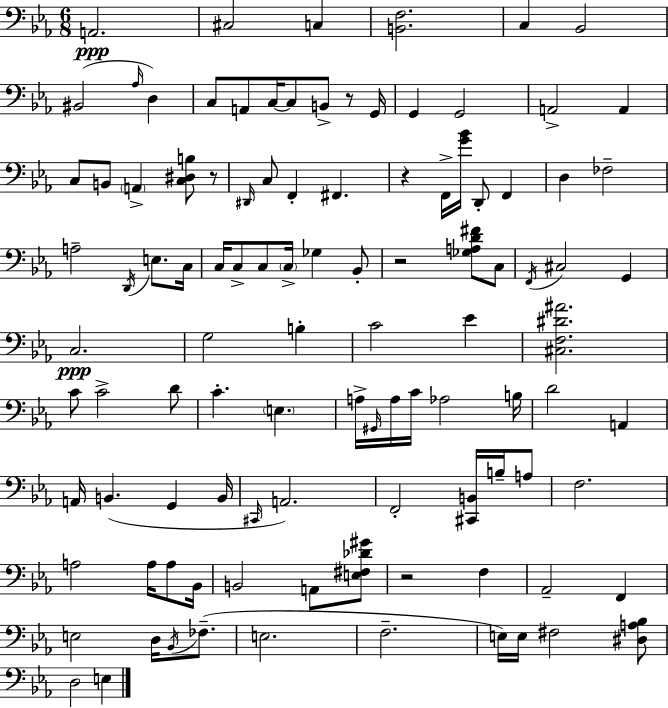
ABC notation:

X:1
T:
M:6/8
L:1/8
K:Cm clef=bass
!ppp!=A,,6 | ^C,4 =C,2 | [=B,,F,]6 | C,2 B,,4 |
(^B,,4 {A,/2} D,2) | C, =A,, C,/2- C, !accent!=B,, z G,,/2 | G,,2 G,,4 | !accent!=A,,4 =A,,2 |
C, =B,, !accent!=A,,2 [C,^D,=B,] z | {^D,,/2} C, .F,,2 ^F,,3 | z2 !accent!F,,/2 [GB]/2 .D,, F,,2 | D,2 !tenuto!_F,4 |
!tenuto!=A,4 {/D,,/2} =E,3/2 C,/2 | C,/2 !accent!C, C, !accent!C,/2 _G,2 .B,, | z4 [_G,=A,D^F] C, | {/F,,/2} ^C,4 G,,2 |
!ppp!C,6 | G,4 .=B,2 | C4 E2 | [^C,F,^D^A]6 |
C !accent!C4 D | .C3 =E,3 | !accent!=A,/2 {^G,,/2} =A,/2 C/2 _A,4 =B,/2 | D4 =A,,2 |
=A,,/2 (=B,,3 G,,2 =B,,/2 | {^C,,/2} =A,,6) | .F,,4 [^C,,=B,,]/2 !tenuto!=B,/2 =A, | F,6 |
=A,4 =A,/2 =A, B,,/2 | =B,,4 =A,, [=E,^F,_D^G] | z4 F,2 | !tenuto!A,,4 F,,2 |
=E,4 D,/2 {/B,,/2} (!tenuto!_F,3/2 | =E,6 | !tenuto!F,6 | =E,/2) =E,/2 ^F,4 [^D,=A,B,] |
D,4 =E,2 |]